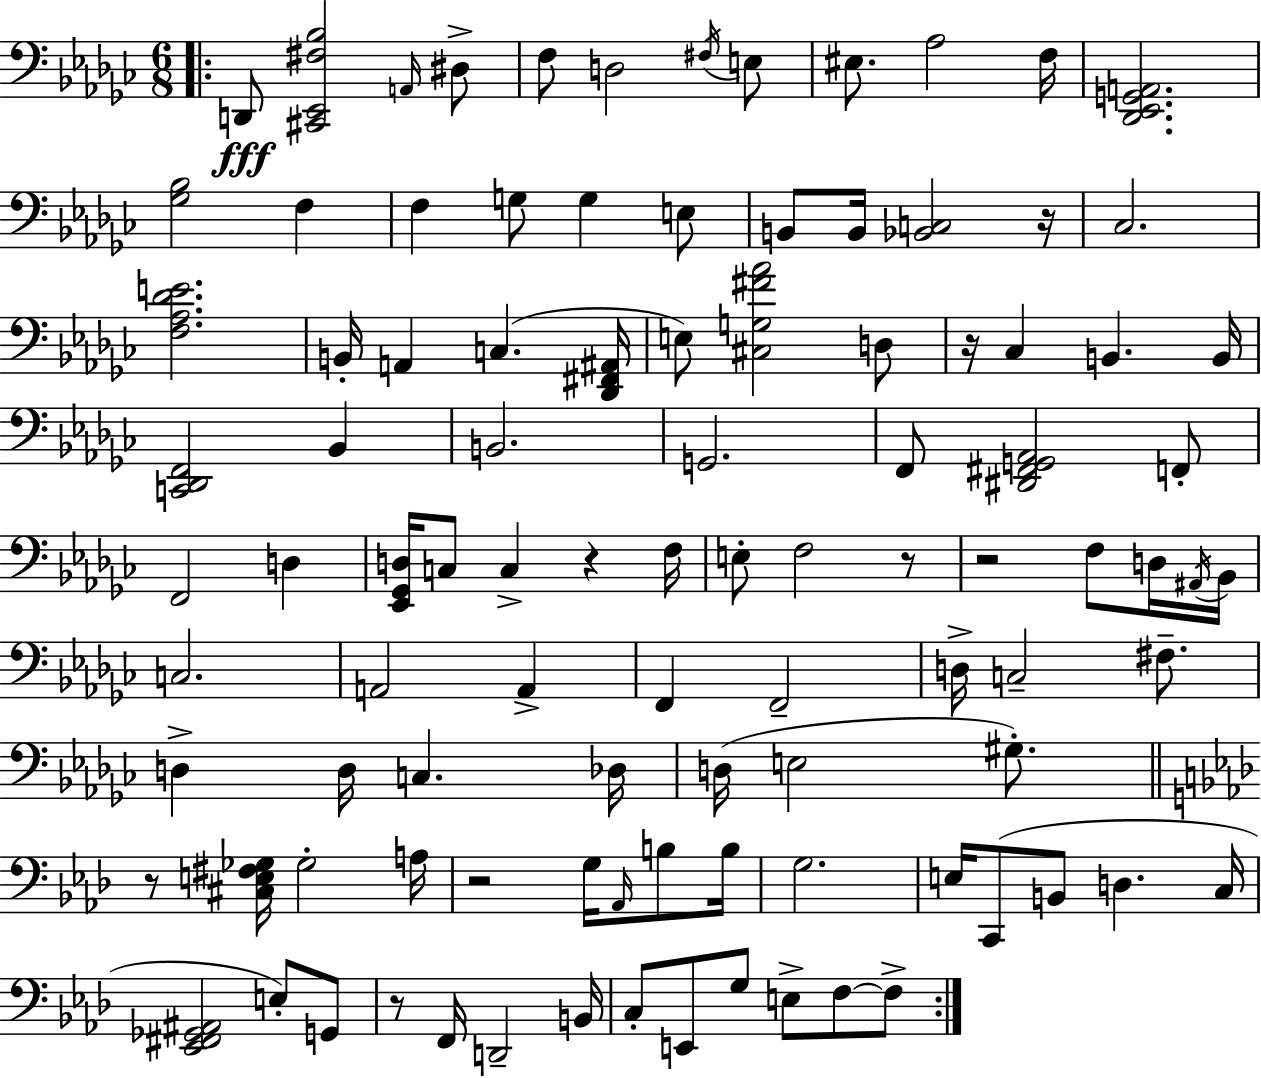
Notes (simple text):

D2/e [C#2,Eb2,F#3,Bb3]/h {A2/s} D#3/e F3/e D3/h {F#3/s} E3/e E#3/e. Ab3/h F3/s [Db2,Eb2,G2,A2]/h. [Gb3,Bb3]/h F3/q F3/q G3/e G3/q E3/e B2/e B2/s [Bb2,C3]/h R/s Cb3/h. [F3,Ab3,Db4,E4]/h. B2/s A2/q C3/q. [Db2,F#2,A#2]/s E3/e [C#3,G3,F#4,Ab4]/h D3/e R/s Cb3/q B2/q. B2/s [C2,Db2,F2]/h Bb2/q B2/h. G2/h. F2/e [D#2,F#2,G2,Ab2]/h F2/e F2/h D3/q [Eb2,Gb2,D3]/s C3/e C3/q R/q F3/s E3/e F3/h R/e R/h F3/e D3/s {A#2/s} Bb2/s C3/h. A2/h A2/q F2/q F2/h D3/s C3/h F#3/e. D3/q D3/s C3/q. Db3/s D3/s E3/h G#3/e. R/e [C#3,E3,F#3,Gb3]/s Gb3/h A3/s R/h G3/s {Ab2/s} B3/e B3/s G3/h. E3/s C2/e B2/e D3/q. C3/s [Eb2,F#2,Gb2,A#2]/h E3/e G2/e R/e F2/s D2/h B2/s C3/e E2/e G3/e E3/e F3/e F3/e